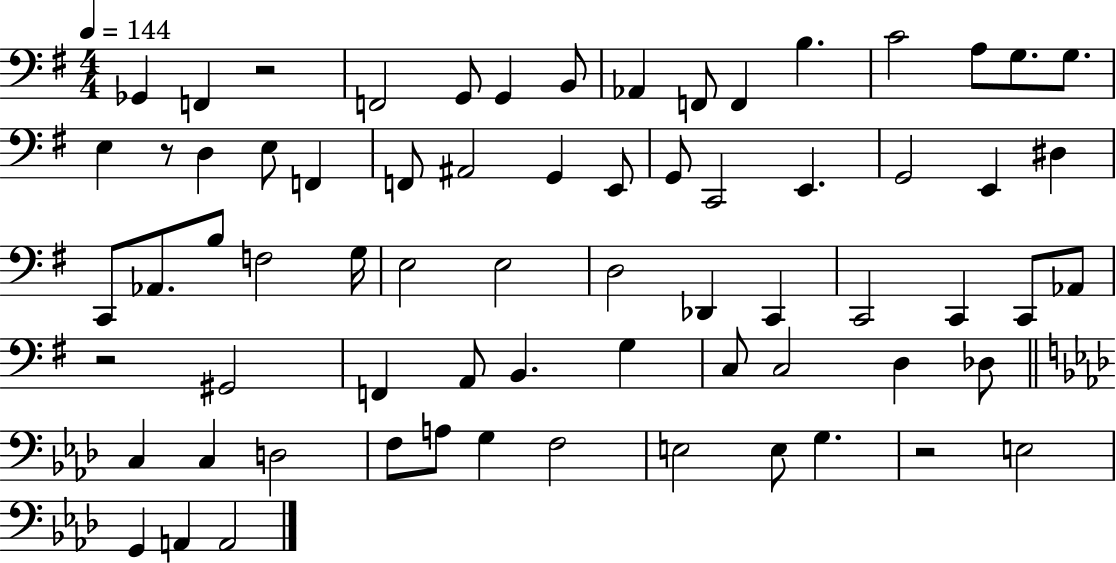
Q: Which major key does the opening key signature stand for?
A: G major